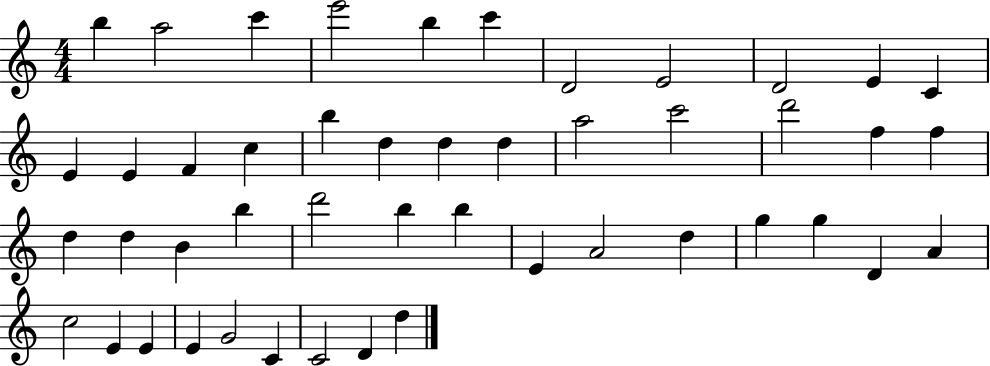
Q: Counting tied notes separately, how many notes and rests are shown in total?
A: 47